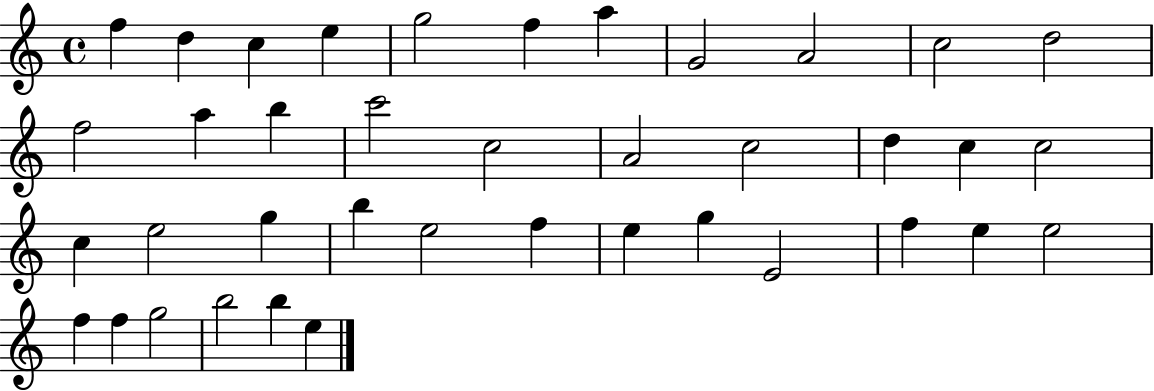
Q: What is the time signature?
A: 4/4